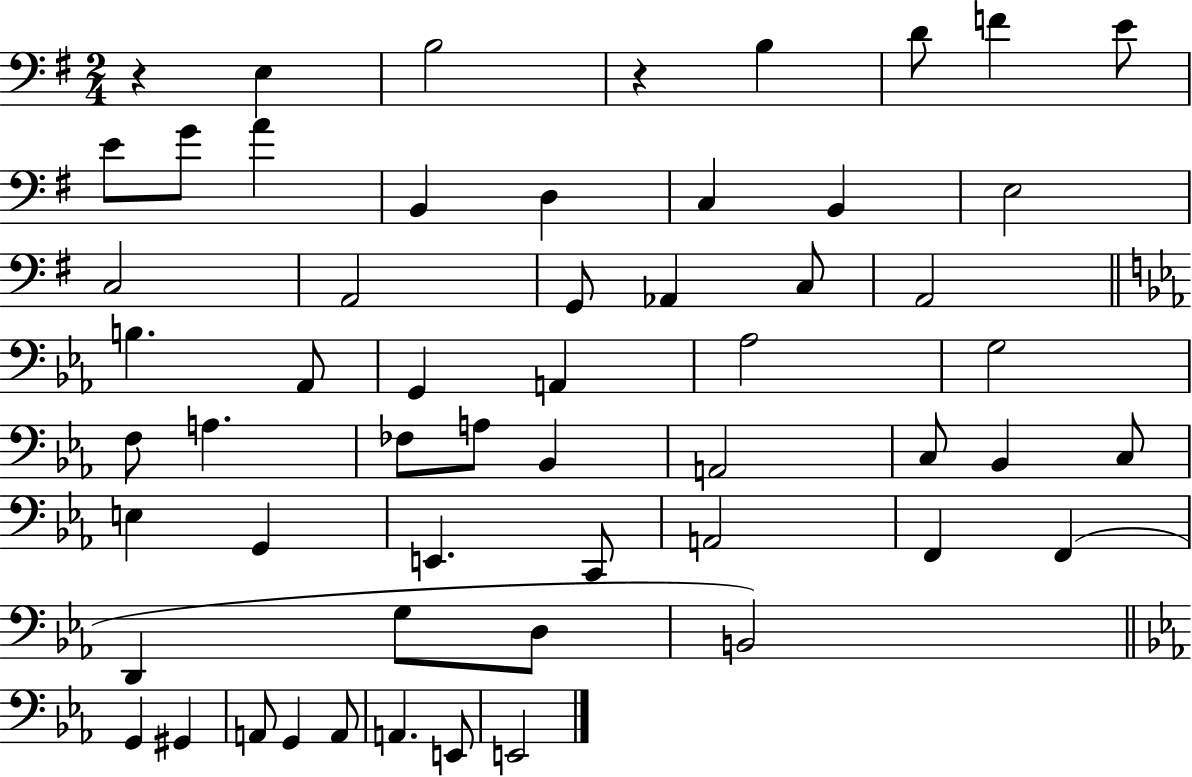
X:1
T:
M:2/4
L:1/8
K:G clef=bass
z2 E,2 | B,4 | z2 B,2 | D =F2 E |
E G A2 | B,,2 D,2 | C,2 B,,2 | E,4 |
C,4 | A,,4 | G,, _A,,2 C, | A,,4 ||
K:Eb clef=bass
=B,3 A,, | G,,2 =A,,2 | A,4 | G,4 |
F, =A,3 | _F, =A, B,,2 | =A,,4 | C, B,,2 C, |
=E,2 G,,2 | =E,,3 C,, | =A,,4 | F,,2 (F,,2 |
D,,2 G, D, | =B,,4) ||
K:Eb clef=bass
G,,2 ^G,,2 | =A,, G,,2 =A,, | =A,,3 =E,, | =E,,4 |]